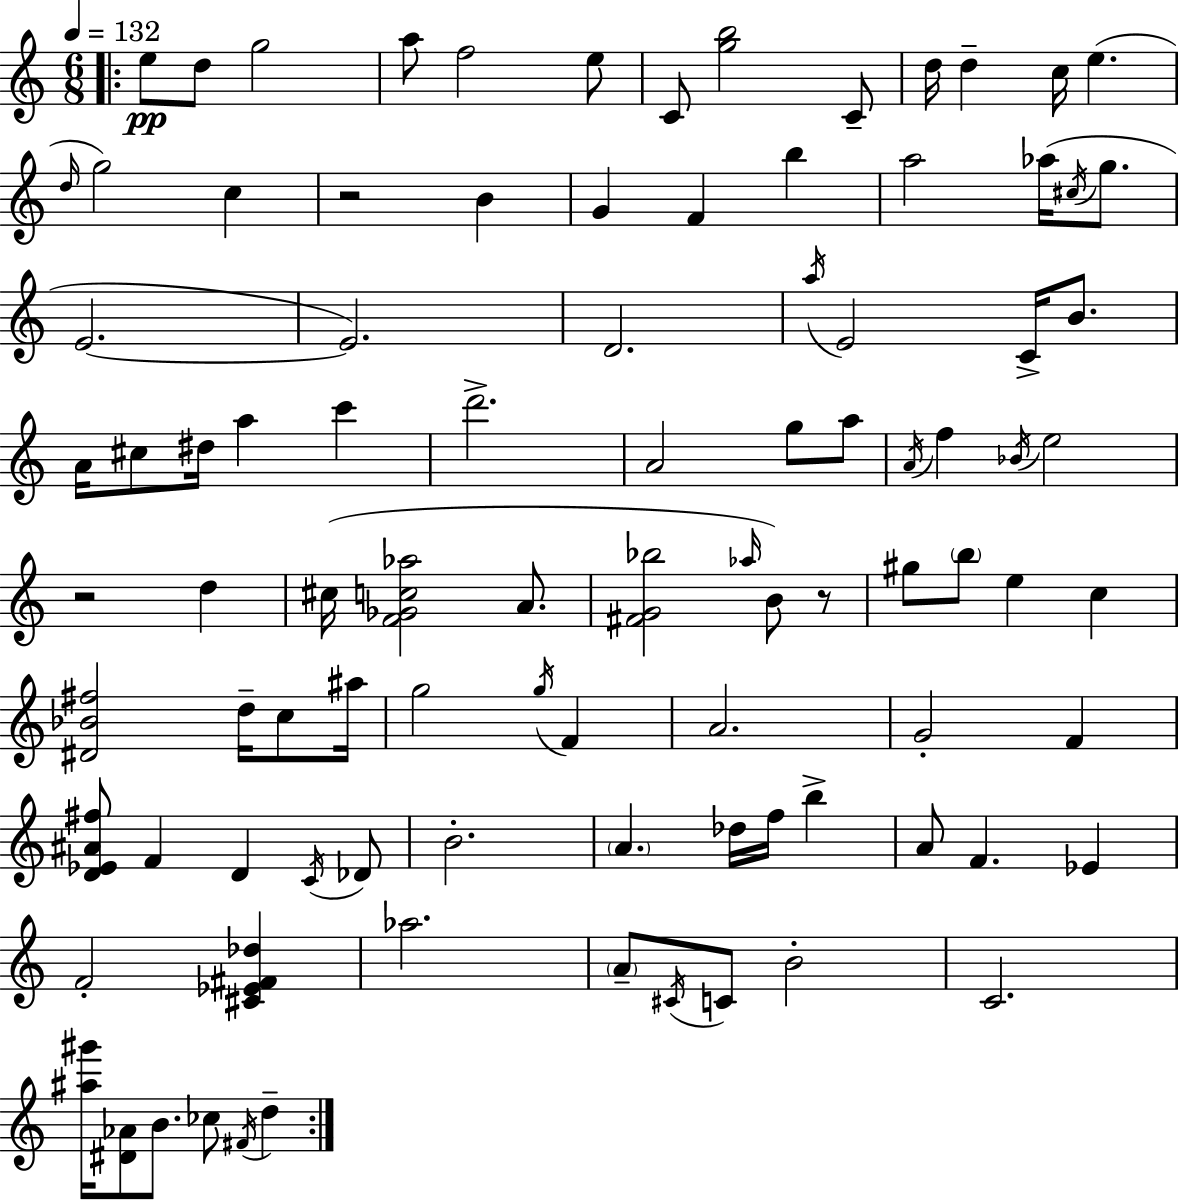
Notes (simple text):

E5/e D5/e G5/h A5/e F5/h E5/e C4/e [G5,B5]/h C4/e D5/s D5/q C5/s E5/q. {D5/s} G5/h C5/q R/h B4/q G4/q F4/q B5/q A5/h Ab5/s {C#5/s} G5/e. E4/h. E4/h. D4/h. {A5/s} E4/h C4/s B4/e. A4/s C#5/e D#5/s A5/q C6/q D6/h. A4/h G5/e A5/e {A4/s} F5/q {Bb4/s} E5/h R/h D5/q C#5/s [F4,Gb4,C5,Ab5]/h A4/e. [F#4,G4,Bb5]/h {Ab5/s} B4/e R/e G#5/e B5/e E5/q C5/q [D#4,Bb4,F#5]/h D5/s C5/e A#5/s G5/h {G5/s} F4/q A4/h. G4/h F4/q [D4,Eb4,A#4,F#5]/e F4/q D4/q {C4/s} Db4/e B4/h. A4/q. Db5/s F5/s B5/q A4/e F4/q. Eb4/q F4/h [C#4,Eb4,F#4,Db5]/q Ab5/h. A4/e {C#4/s} C4/e B4/h C4/h. [A#5,G#6]/s [D#4,Ab4]/e B4/e. Cb5/e {F#4/s} D5/q